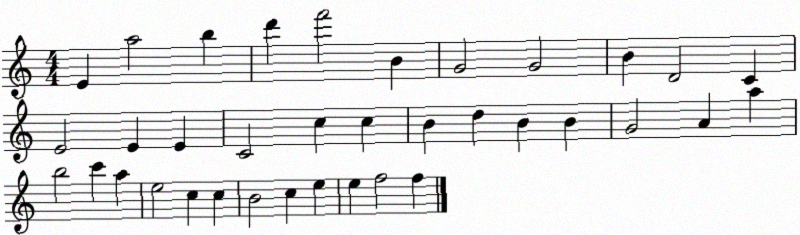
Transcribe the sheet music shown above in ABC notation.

X:1
T:
M:4/4
L:1/8
K:C
E2 a4 b2 | d'2 f'4 B2 | G4 G4 | B2 D4 C2 |
E4 E2 E2 | C4 c2 c2 | B2 d2 B2 B2 | G4 A2 a2 |
b4 c'2 a2 | e4 c2 c2 | B4 c2 e2 | e2 f4 f2 |]